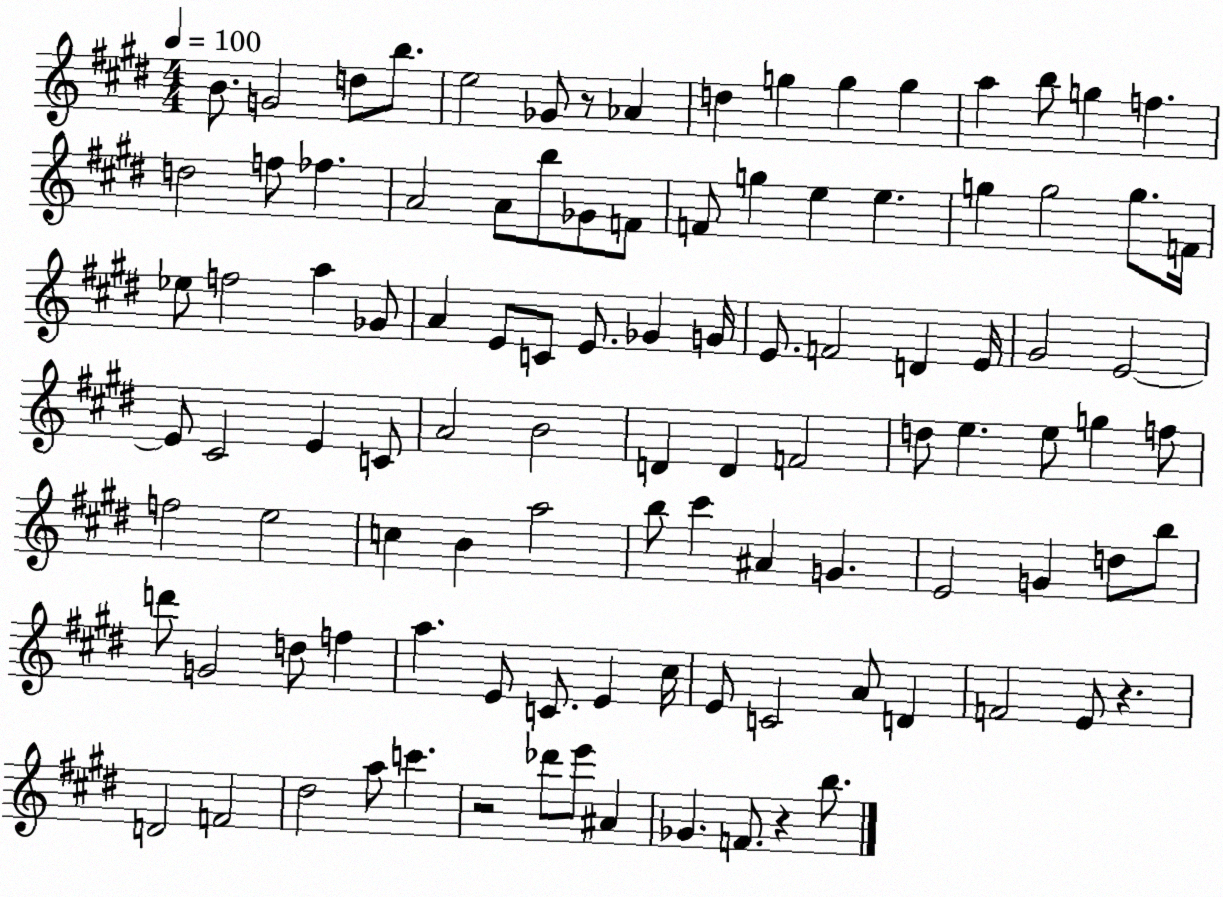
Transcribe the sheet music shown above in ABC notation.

X:1
T:
M:4/4
L:1/8
Q:1/4=100
K:E
B3/2 =G4 =d b3/2 | e4 _G z _A2 | =d2 =g2 =g2 =g2 | a2 b =g2 =f3 |
=d4 =f _f3 | A4 A b _G =F | =F =g2 e2 e3 | =g2 =g4 =g3/2 =F/2 |
_e =f4 a2 _G | A2 E =C E3/2 _G2 =G/2 | E3/2 =F4 =D2 E/2 | G4 E4- |
E C4 E2 =C | A4 B4 | =D2 =D2 =F4 | =d e3 e =g2 =f |
=f4 e4 | =c2 B2 a4 | b c'2 ^A2 =G3 | E4 =G2 =d b |
=d' =G4 =d =f2 | a3 E =C3/2 E2 ^c/2 | E =C4 A =D2 | =F4 E z3 |
=D4 =F4 | d4 a =c'3 | z4 _d' e' ^A2 | _G3 =F3/2 z2 b3/2 |]